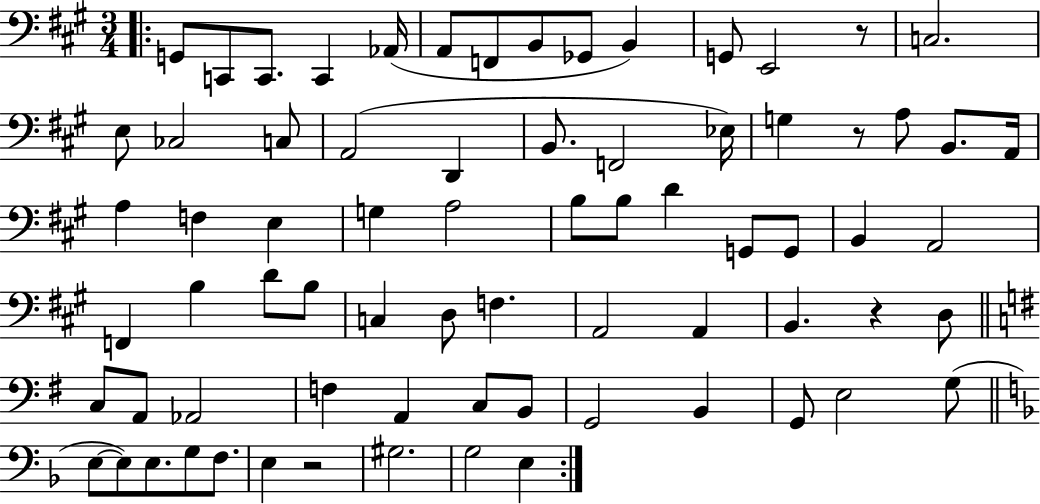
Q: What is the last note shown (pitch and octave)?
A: E3